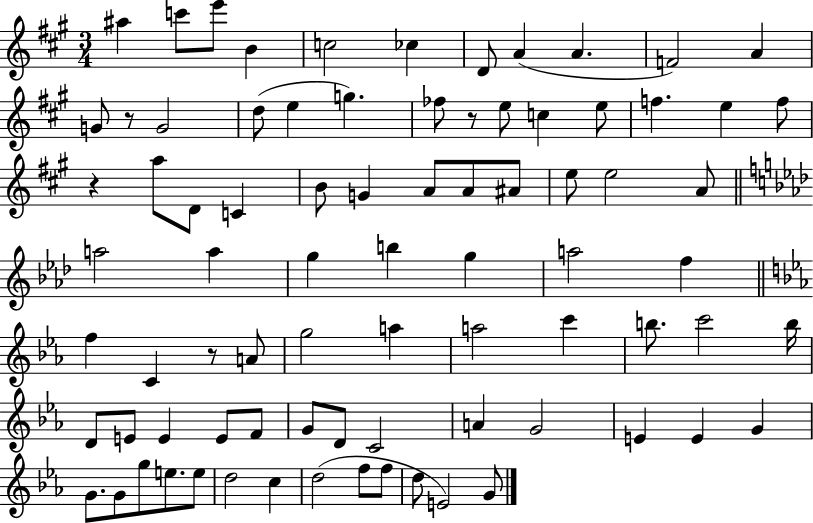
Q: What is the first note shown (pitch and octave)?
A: A#5